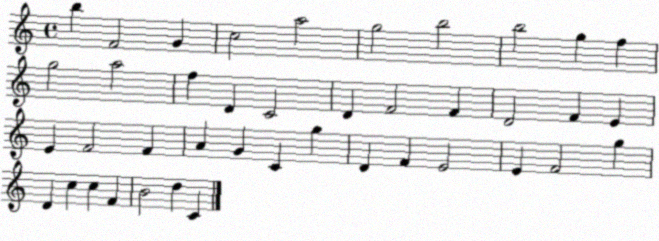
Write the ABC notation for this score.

X:1
T:
M:C
L:1/8
K:C
b2 F4 G2 | c4 a4 | g4 b4 | b4 g2 f2 |
g4 a4 | f2 D2 C4 | D2 F4 F2 | D4 F2 E2 |
E2 F4 F2 | A2 G2 C2 g2 | D2 F2 E4 | E2 F4 g2 |
D2 c2 c2 F2 | B4 d2 C2 |]